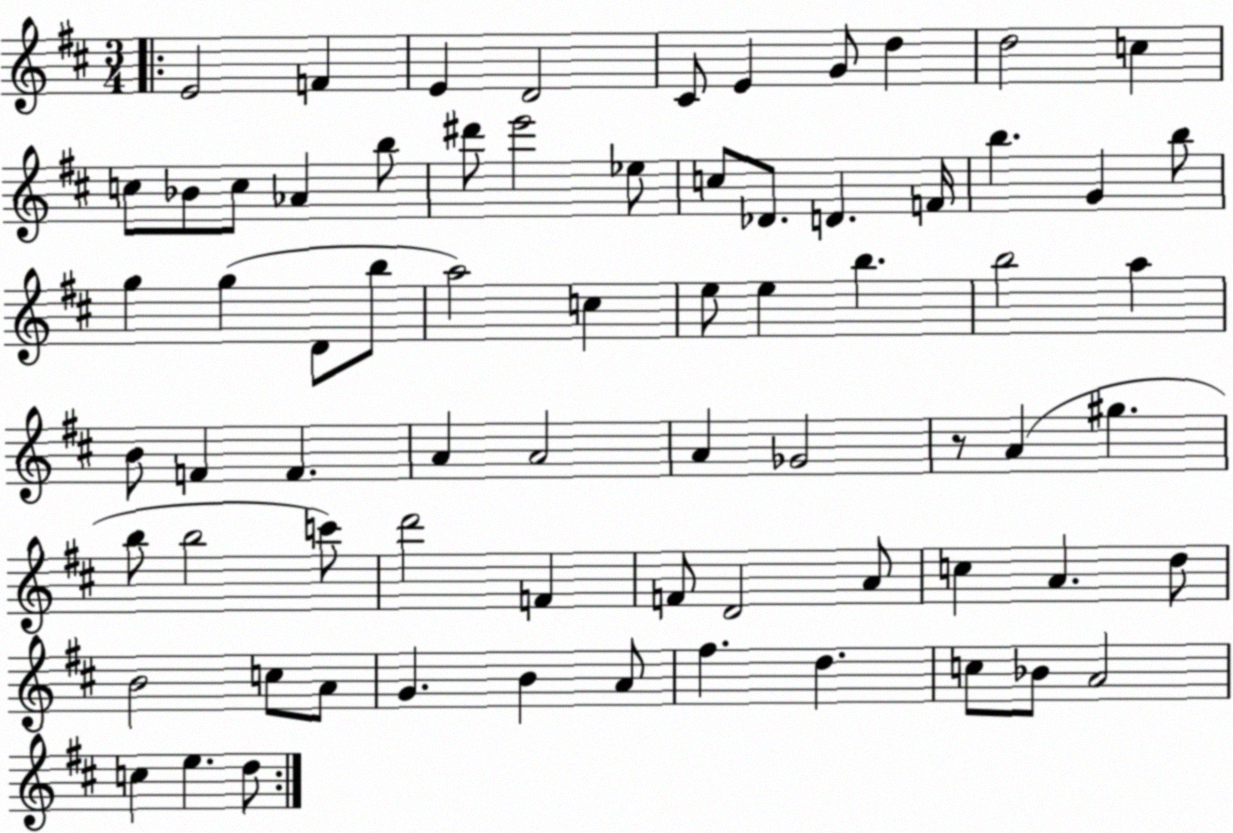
X:1
T:
M:3/4
L:1/8
K:D
|: E4 =F2 | E2 D4 | C E2 G d2 | d4 =c2 |
=c _B =c _A2 =b | ^d' e'4 _e | =c _D3/2 =D3 =F/2 | b3 G2 b |
g2 (g2 D b | a4) =c2 | e e2 b3 | b4 a2 |
B =F2 =F3 | A2 A4 | A2 _G4 | z (A2 ^g3 |
b b4 =c') | d'4 =F2 | =F D4 A | =c2 A3 d |
B4 =c A | G3 B2 A | f3 d3 | =c _B A4 |
=c2 e3 d :|